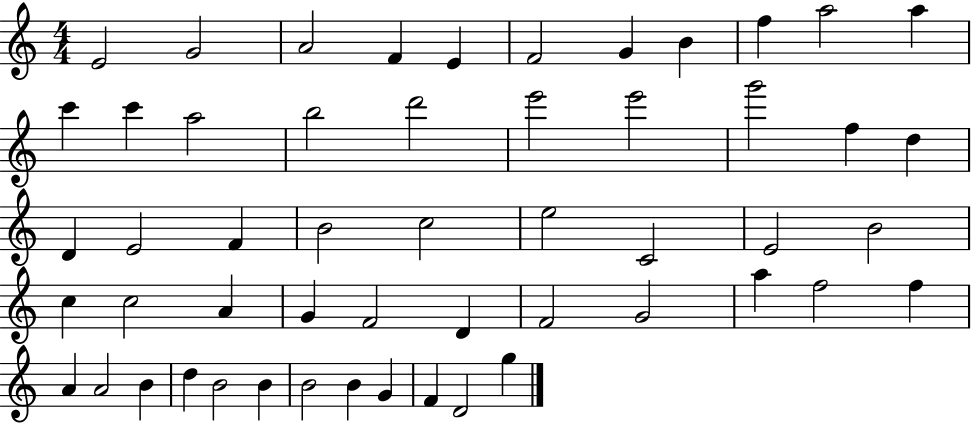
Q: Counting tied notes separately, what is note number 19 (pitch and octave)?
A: G6